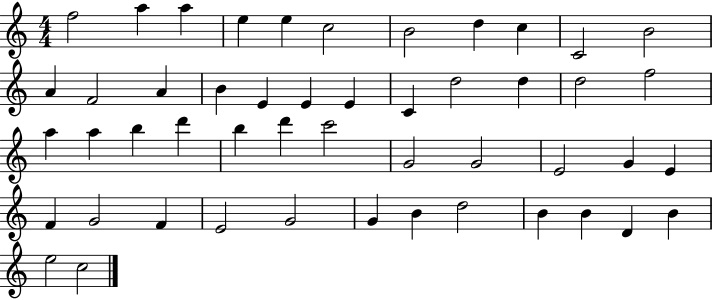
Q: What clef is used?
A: treble